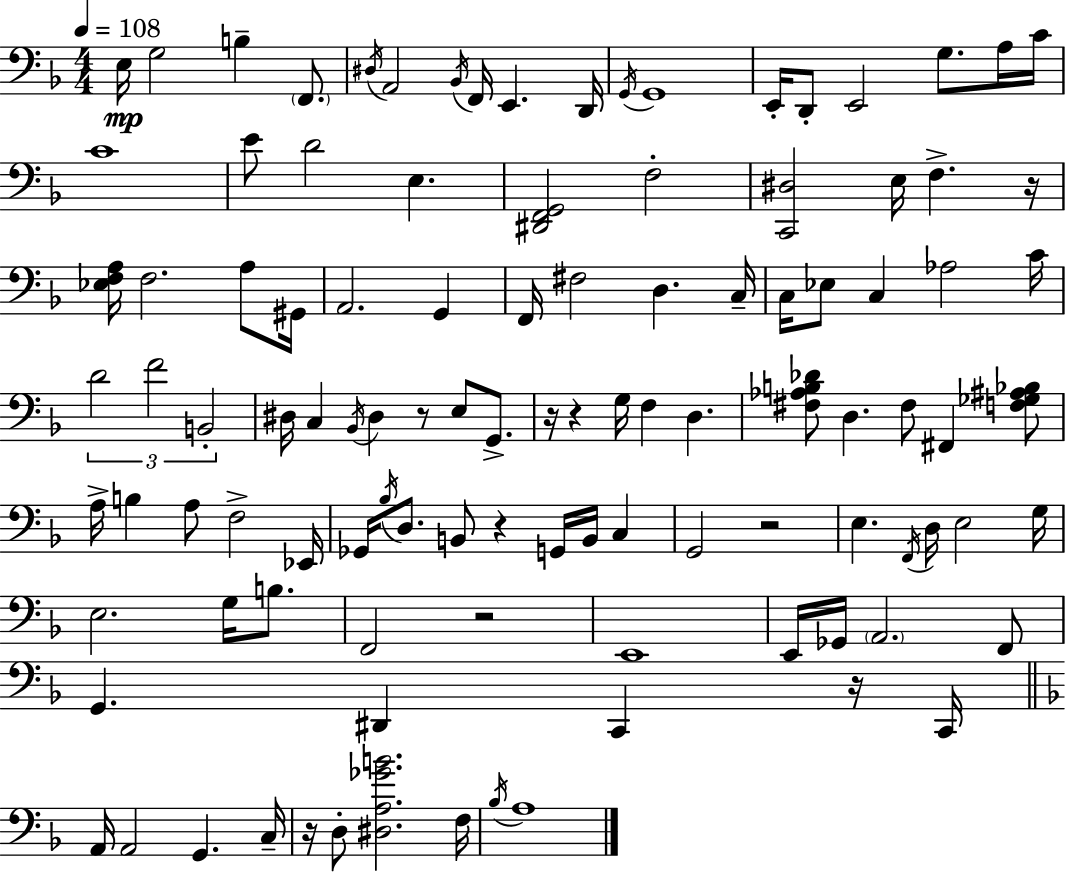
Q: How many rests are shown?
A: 9